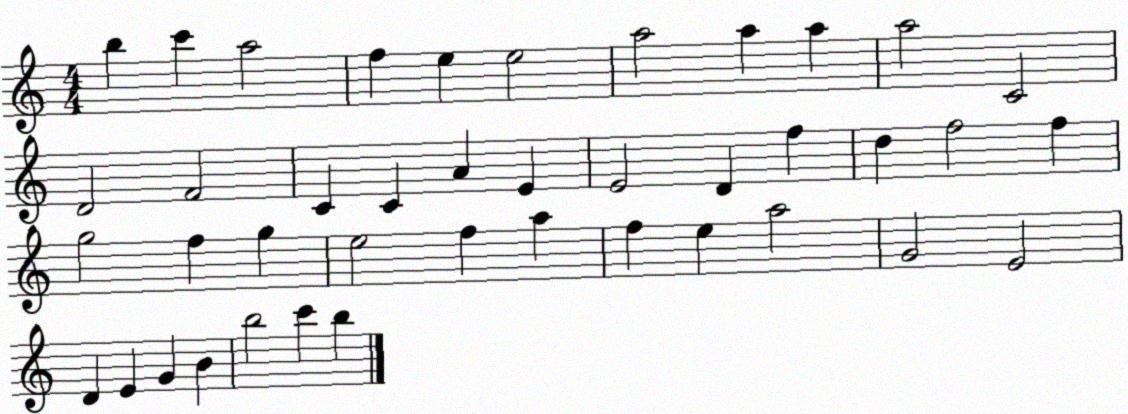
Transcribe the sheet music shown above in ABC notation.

X:1
T:
M:4/4
L:1/8
K:C
b2 c'2 a4 | f2 e2 e4 | a4 a2 a2 | a4 C4 |
D4 F4 | C2 C2 A2 E2 | E4 D2 f2 | d2 f4 f2 |
g4 f2 g2 | e4 f2 a2 | f2 e2 a4 | G4 E4 |
D2 E2 G2 B2 | b4 c'2 b2 |]